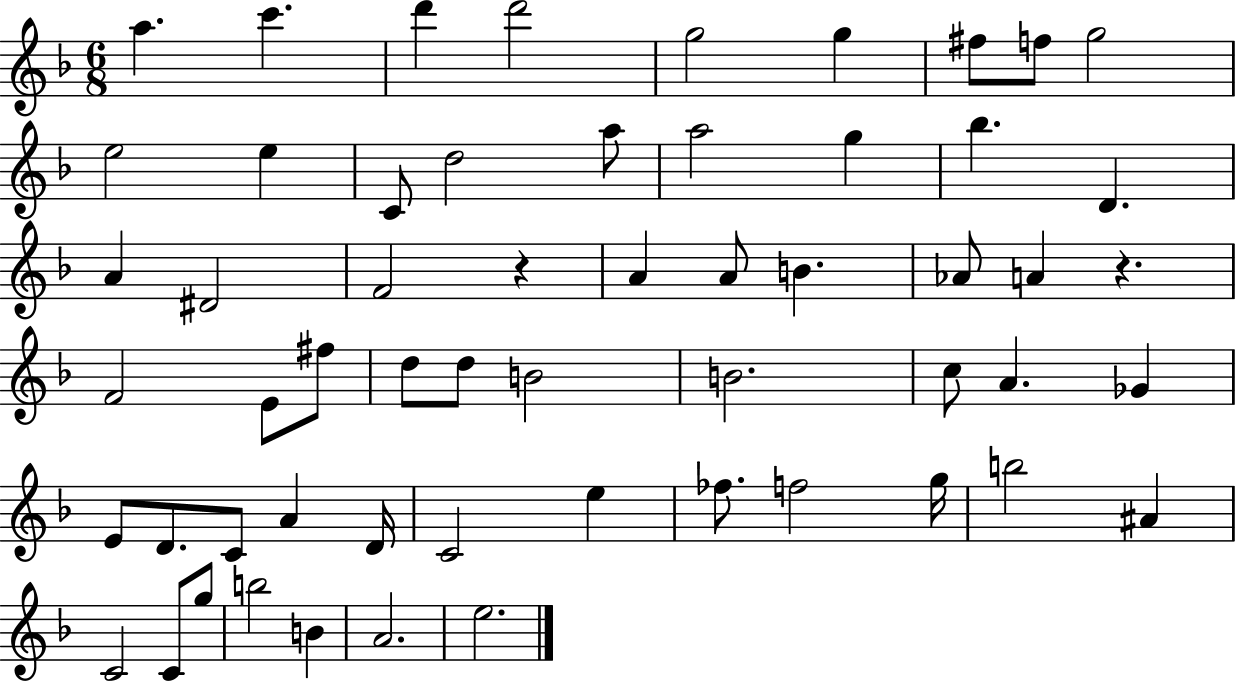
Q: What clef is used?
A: treble